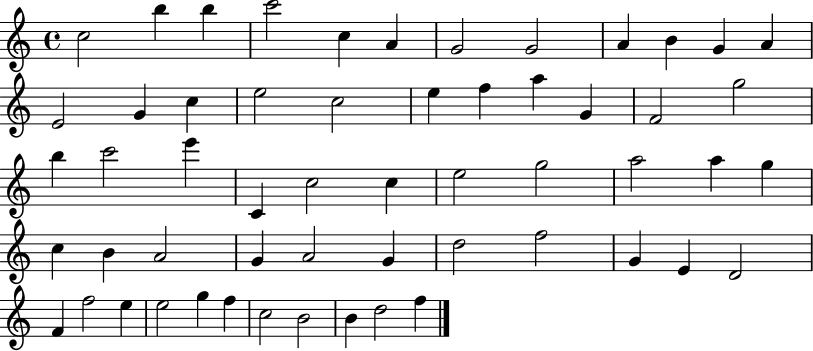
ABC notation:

X:1
T:
M:C
L:1/8
K:C
c4 b2 b2 | c'4 c2 A2 | G4 G4 | A2 B2 G2 A2 |
E4 G2 c2 | e4 c4 | e2 f2 a2 G2 | F4 g4 |
b2 c'4 e'2 | C2 c4 c2 | e4 g4 | a4 a2 g2 |
c2 B2 A4 | G2 A4 G2 | d4 f4 | G2 E2 D4 |
F2 f4 e2 | e4 g2 f2 | c4 B4 | B2 d4 f2 |]